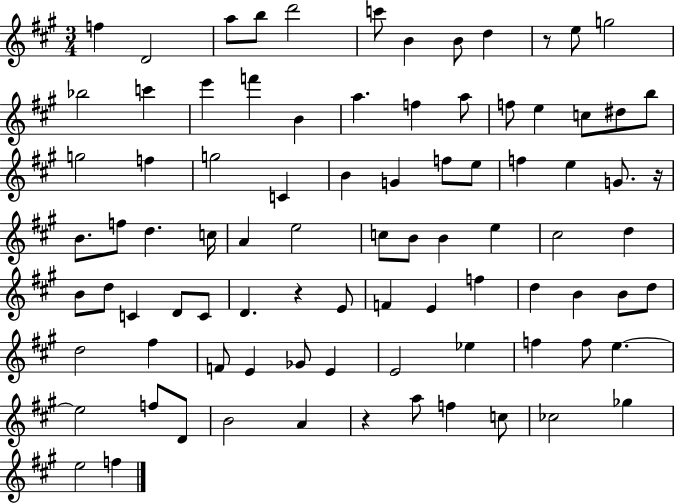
F5/q D4/h A5/e B5/e D6/h C6/e B4/q B4/e D5/q R/e E5/e G5/h Bb5/h C6/q E6/q F6/q B4/q A5/q. F5/q A5/e F5/e E5/q C5/e D#5/e B5/e G5/h F5/q G5/h C4/q B4/q G4/q F5/e E5/e F5/q E5/q G4/e. R/s B4/e. F5/e D5/q. C5/s A4/q E5/h C5/e B4/e B4/q E5/q C#5/h D5/q B4/e D5/e C4/q D4/e C4/e D4/q. R/q E4/e F4/q E4/q F5/q D5/q B4/q B4/e D5/e D5/h F#5/q F4/e E4/q Gb4/e E4/q E4/h Eb5/q F5/q F5/e E5/q. E5/h F5/e D4/e B4/h A4/q R/q A5/e F5/q C5/e Cb5/h Gb5/q E5/h F5/q